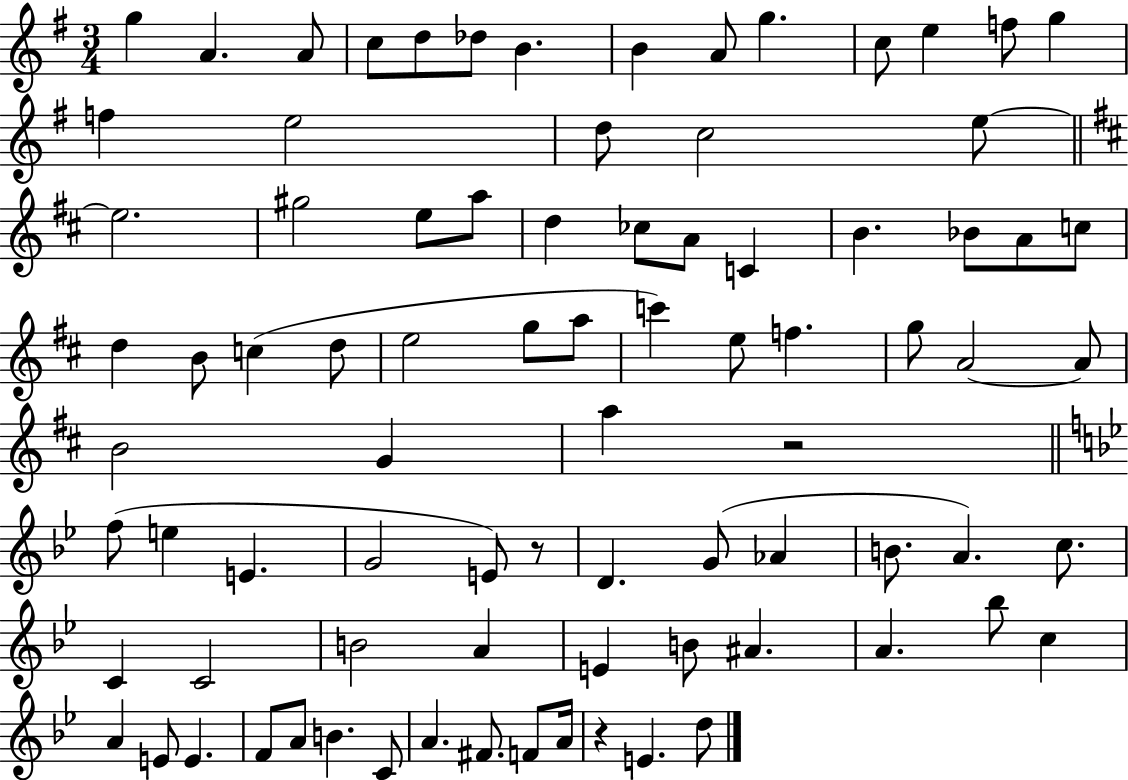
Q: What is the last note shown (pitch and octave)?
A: D5